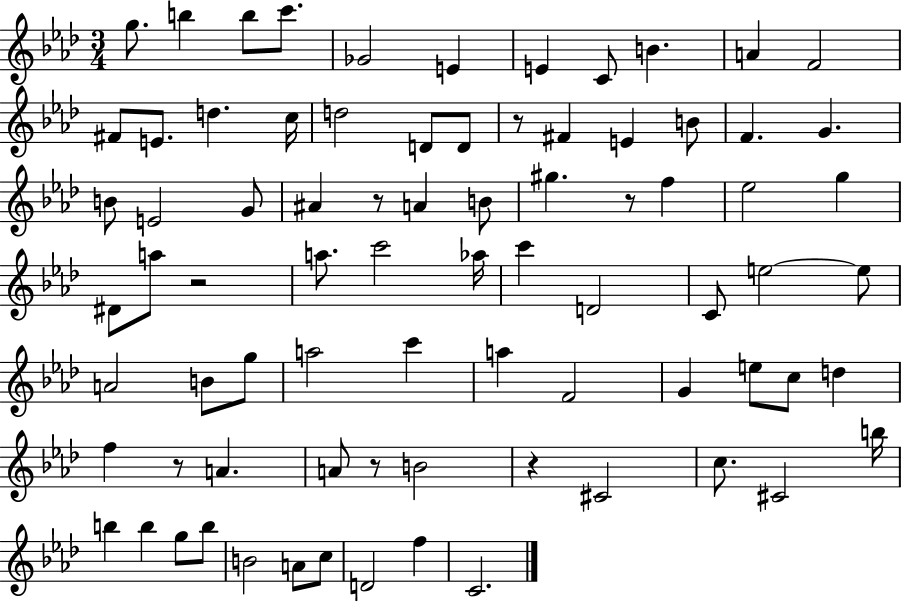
G5/e. B5/q B5/e C6/e. Gb4/h E4/q E4/q C4/e B4/q. A4/q F4/h F#4/e E4/e. D5/q. C5/s D5/h D4/e D4/e R/e F#4/q E4/q B4/e F4/q. G4/q. B4/e E4/h G4/e A#4/q R/e A4/q B4/e G#5/q. R/e F5/q Eb5/h G5/q D#4/e A5/e R/h A5/e. C6/h Ab5/s C6/q D4/h C4/e E5/h E5/e A4/h B4/e G5/e A5/h C6/q A5/q F4/h G4/q E5/e C5/e D5/q F5/q R/e A4/q. A4/e R/e B4/h R/q C#4/h C5/e. C#4/h B5/s B5/q B5/q G5/e B5/e B4/h A4/e C5/e D4/h F5/q C4/h.